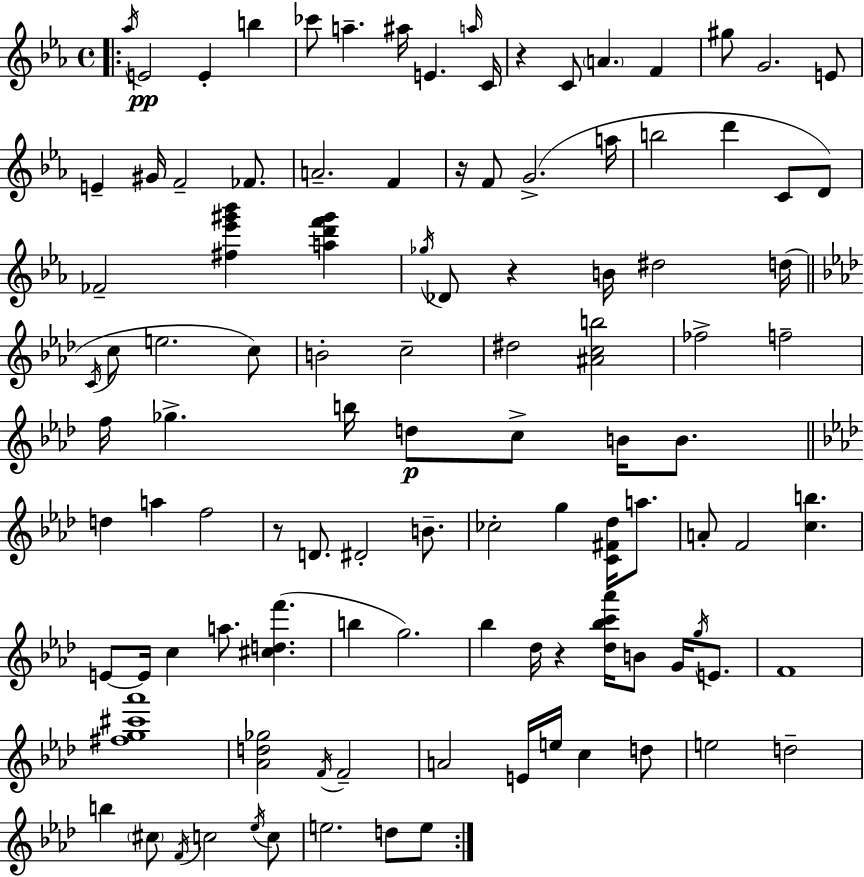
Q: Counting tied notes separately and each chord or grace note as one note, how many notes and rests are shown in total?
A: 107